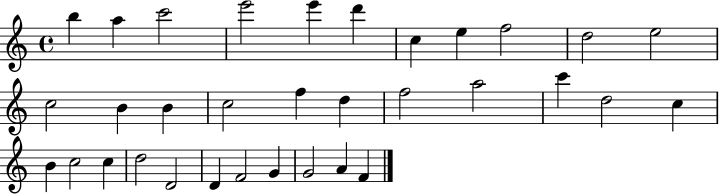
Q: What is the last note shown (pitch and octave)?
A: F4